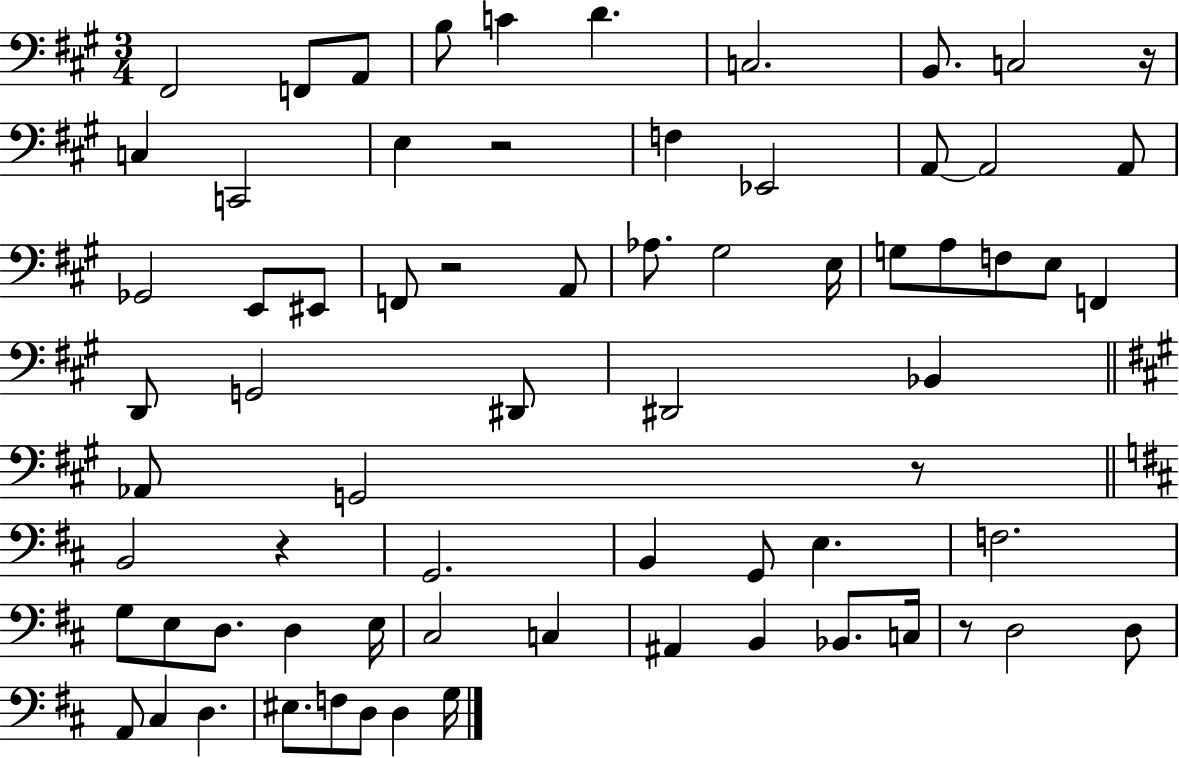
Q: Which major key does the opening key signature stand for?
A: A major